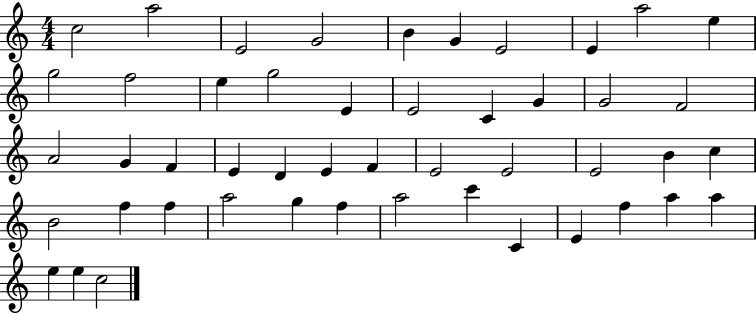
{
  \clef treble
  \numericTimeSignature
  \time 4/4
  \key c \major
  c''2 a''2 | e'2 g'2 | b'4 g'4 e'2 | e'4 a''2 e''4 | \break g''2 f''2 | e''4 g''2 e'4 | e'2 c'4 g'4 | g'2 f'2 | \break a'2 g'4 f'4 | e'4 d'4 e'4 f'4 | e'2 e'2 | e'2 b'4 c''4 | \break b'2 f''4 f''4 | a''2 g''4 f''4 | a''2 c'''4 c'4 | e'4 f''4 a''4 a''4 | \break e''4 e''4 c''2 | \bar "|."
}